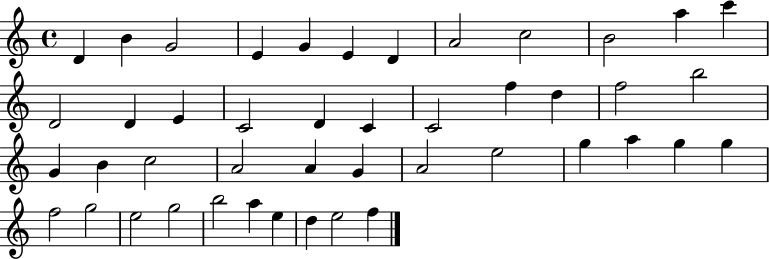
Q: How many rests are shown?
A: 0